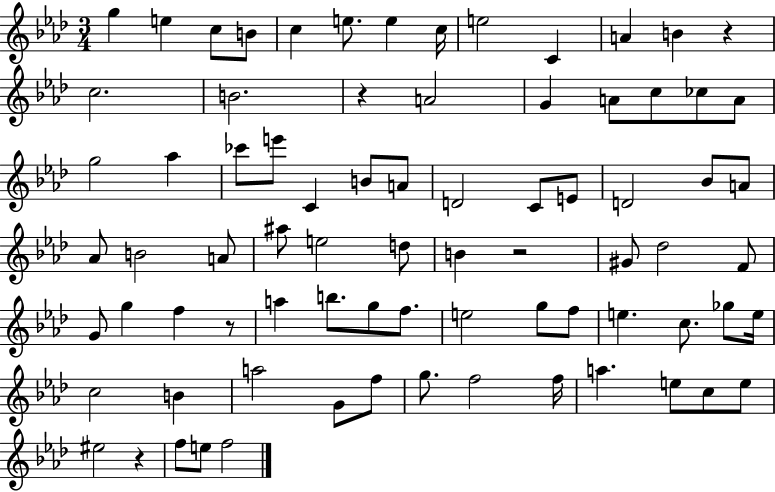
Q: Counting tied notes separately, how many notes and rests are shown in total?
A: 78